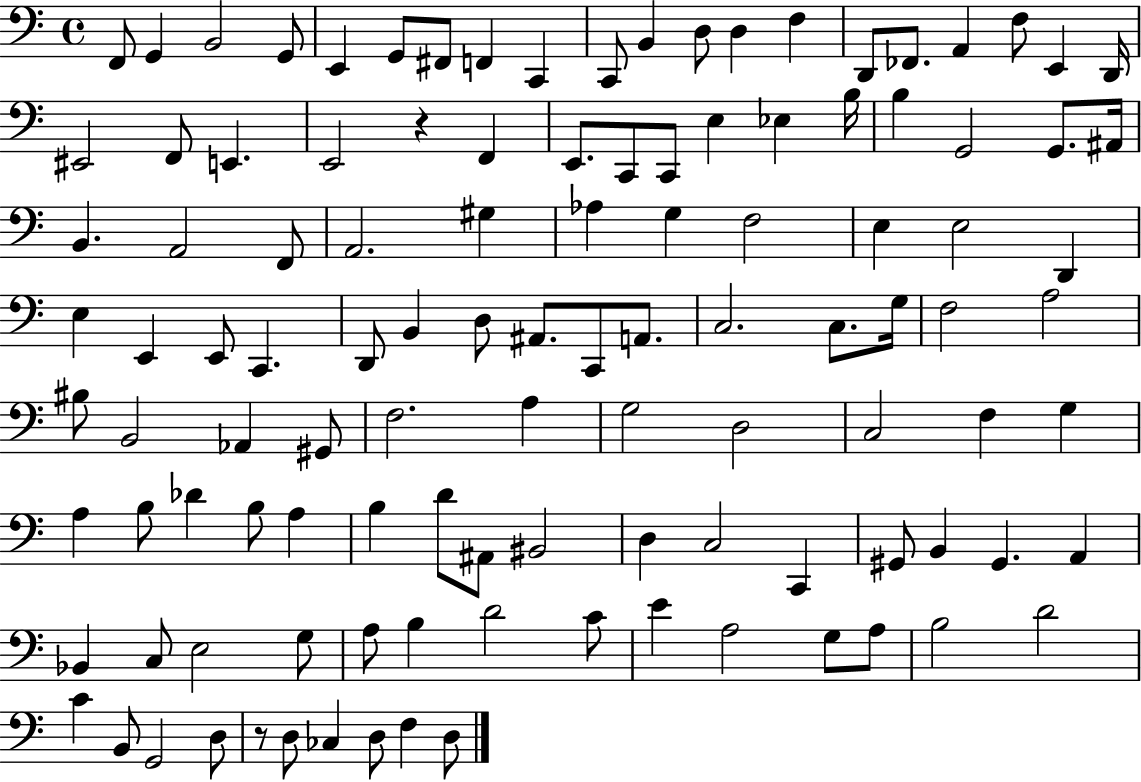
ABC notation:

X:1
T:
M:C
L:1/8
K:C clef=bass
F,, G,,2 B,,4 G,, | E,,2 G,, ^F,, =F,,2 C,,2 | C,, B,,2 D, D,2 F,2 | D,, _F,,3/2 A,,2 =F, E,,2 D,,/2 |
^E,,4 F,, =E,,3 | E,,4 z2 F,,2 | E,,3/2 C,, C,, E,2 _E,2 B,/2 | B,2 G,,4 G,,3/2 ^A,,/2 |
B,,3 A,,4 F,, | A,,6 ^G,2 | _A,2 G,2 F,4 | E,2 E,4 D,,2 |
E,2 E,,2 E,, C,,3 | D,, B,,2 D, ^A,,3/2 C,, =A,,3/2 | C,6 C,3/2 G,/2 | F,4 A,4 |
^B, =B,,4 _A,,2 ^G,, | F,6 A,2 | G,4 D,4 | C,4 F,2 G,2 |
A,2 B, _D2 B, A,2 | B,2 D ^A,, ^B,,4 | D,2 C,4 C,,2 | ^G,, B,,2 ^G,,3 A,,2 |
_B,,2 C, E,4 G, | A, B,2 D4 C | E2 A,4 G, A, | B,4 D4 |
C2 B,, G,,4 D, | z D, _C,2 D, F,2 D, |]